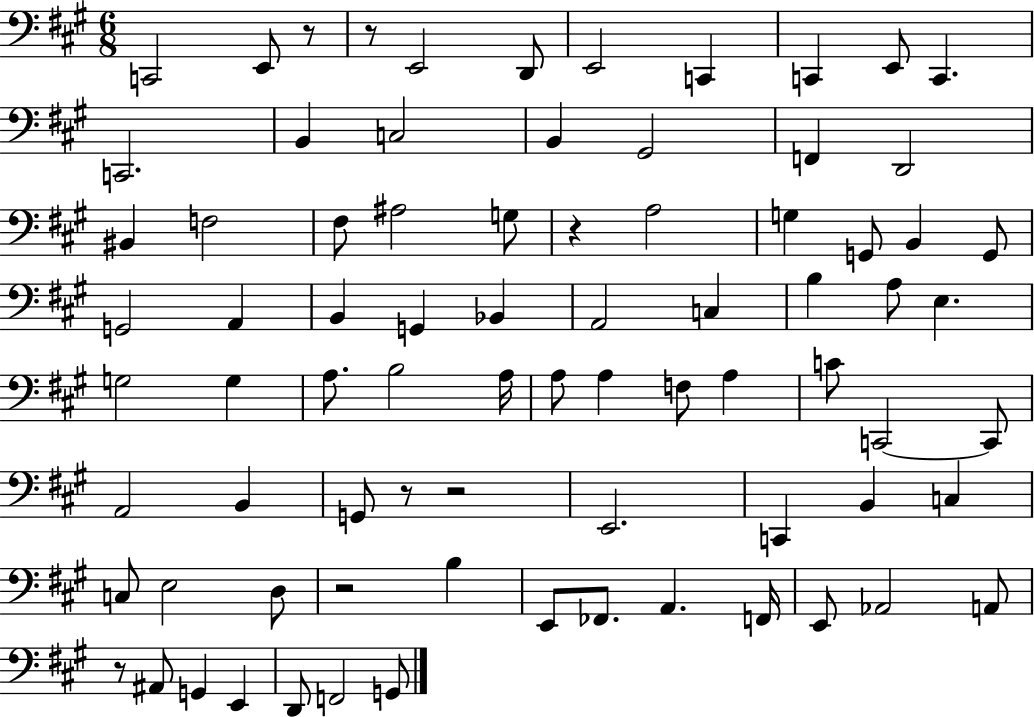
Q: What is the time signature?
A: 6/8